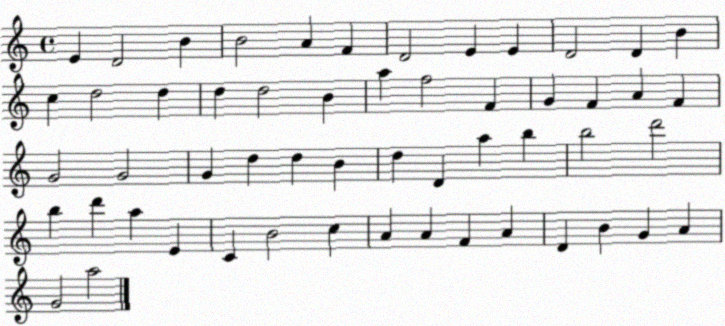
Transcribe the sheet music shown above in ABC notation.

X:1
T:
M:C
L:1/8
K:C
E2 D4 B2 | B4 A2 F2 | D4 E2 E2 | D4 D2 B2 |
c2 d4 d2 | d2 d4 B2 | a2 f4 F2 | G2 F2 A2 F2 |
G4 G4 | G2 d2 d2 B2 | d2 D2 a2 b2 | b4 d'4 |
b2 d'2 a2 E2 | C2 B4 c2 | A2 A2 F2 A2 | D2 B2 G2 A2 |
G4 a4 |]